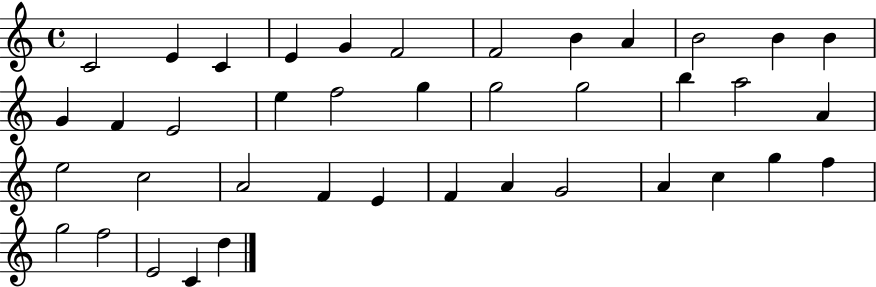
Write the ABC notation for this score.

X:1
T:
M:C
L:1/8
K:C
C4 E2 C2 | E2 G2 F4 | F4 B2 A2 | B4 B2 B2 |
G2 F2 E4 | e2 f4 g2 | g4 g4 | b2 a4 A2 |
e4 c4 | A4 F2 E2 | F2 A2 G4 | A2 c2 g2 f2 |
g4 f4 | E4 C2 d2 |]